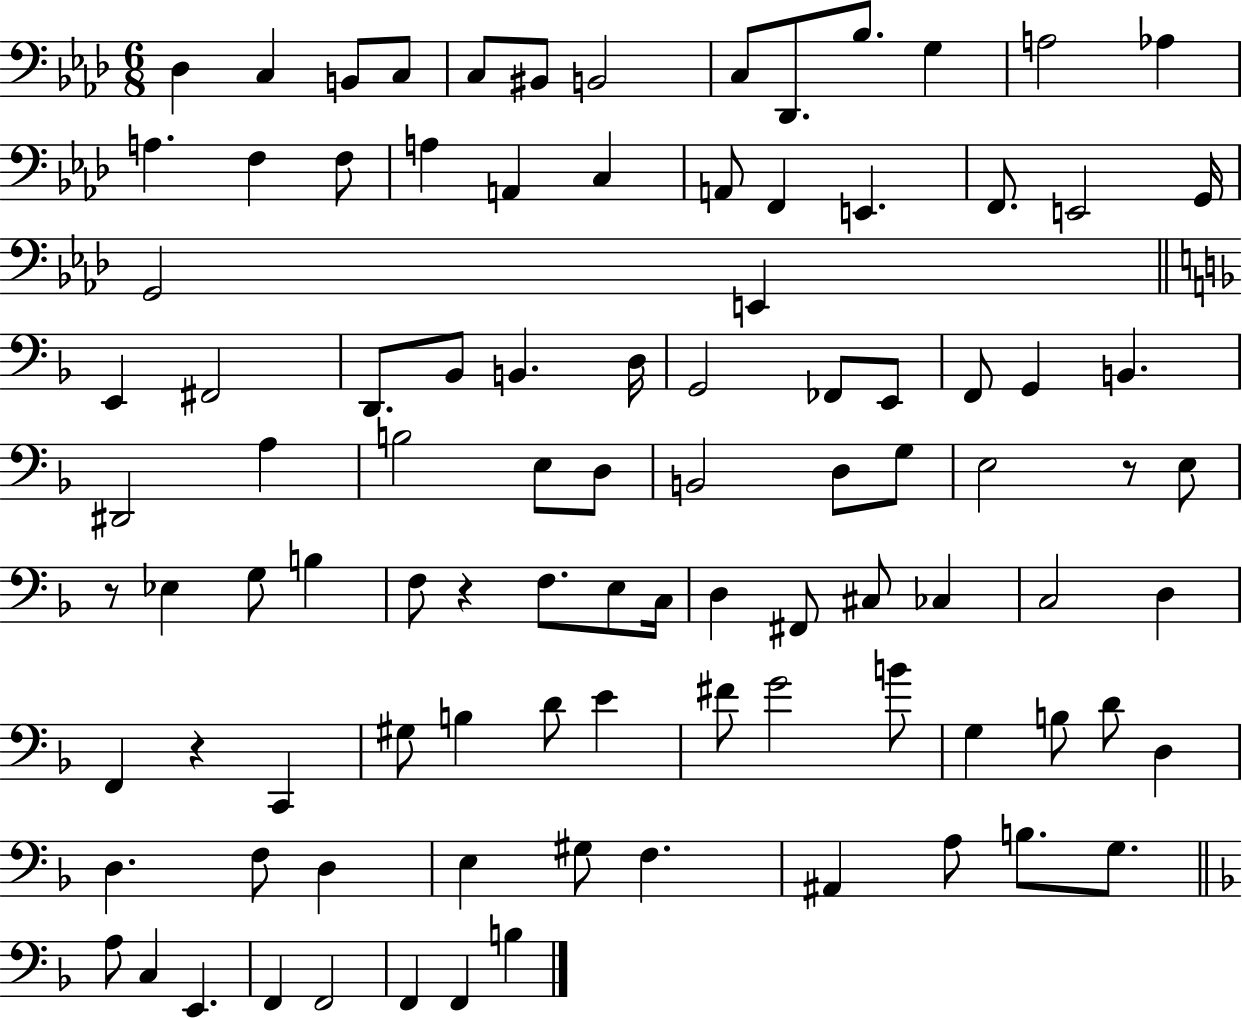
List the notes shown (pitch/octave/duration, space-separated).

Db3/q C3/q B2/e C3/e C3/e B#2/e B2/h C3/e Db2/e. Bb3/e. G3/q A3/h Ab3/q A3/q. F3/q F3/e A3/q A2/q C3/q A2/e F2/q E2/q. F2/e. E2/h G2/s G2/h E2/q E2/q F#2/h D2/e. Bb2/e B2/q. D3/s G2/h Fb2/e E2/e F2/e G2/q B2/q. D#2/h A3/q B3/h E3/e D3/e B2/h D3/e G3/e E3/h R/e E3/e R/e Eb3/q G3/e B3/q F3/e R/q F3/e. E3/e C3/s D3/q F#2/e C#3/e Cb3/q C3/h D3/q F2/q R/q C2/q G#3/e B3/q D4/e E4/q F#4/e G4/h B4/e G3/q B3/e D4/e D3/q D3/q. F3/e D3/q E3/q G#3/e F3/q. A#2/q A3/e B3/e. G3/e. A3/e C3/q E2/q. F2/q F2/h F2/q F2/q B3/q